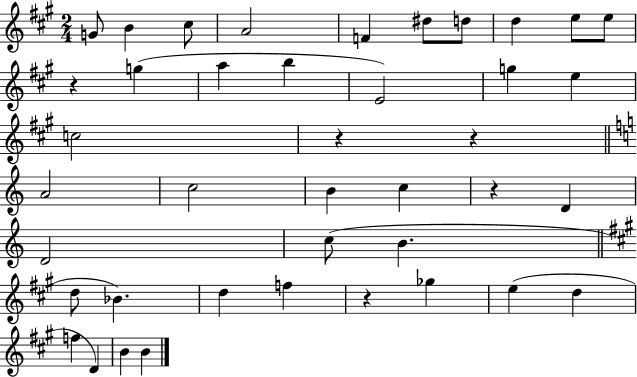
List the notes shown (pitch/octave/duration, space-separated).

G4/e B4/q C#5/e A4/h F4/q D#5/e D5/e D5/q E5/e E5/e R/q G5/q A5/q B5/q E4/h G5/q E5/q C5/h R/q R/q A4/h C5/h B4/q C5/q R/q D4/q D4/h C5/e B4/q. D5/e Bb4/q. D5/q F5/q R/q Gb5/q E5/q D5/q F5/q D4/q B4/q B4/q